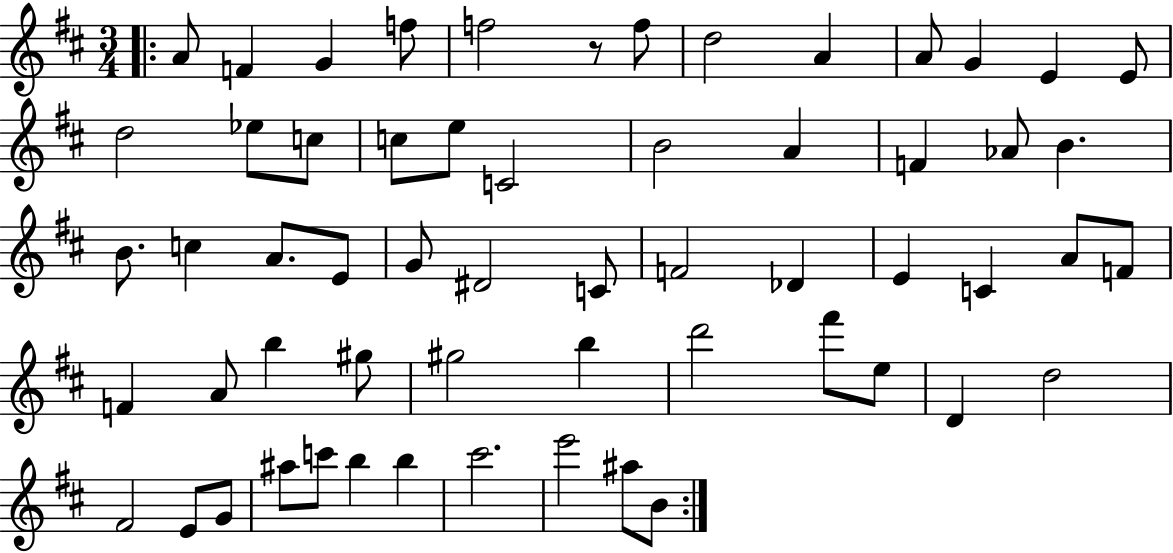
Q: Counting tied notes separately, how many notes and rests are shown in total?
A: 59